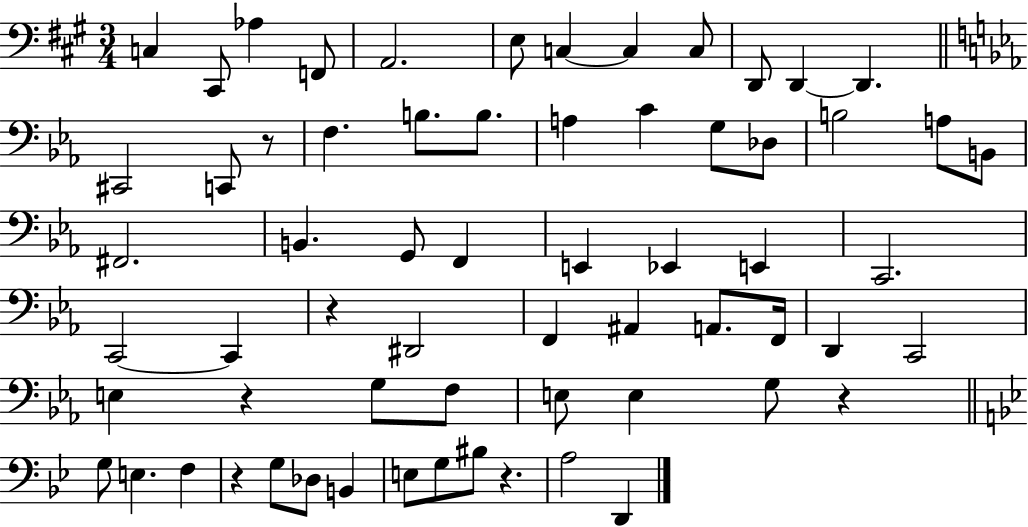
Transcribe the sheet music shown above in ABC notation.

X:1
T:
M:3/4
L:1/8
K:A clef=bass
=C,2 ^C,, _A,2 =F,, | A,,6 | E, =C,2- =C,2 =C, | D,, D,,2- D,,3 ||
K:Eb clef=bass
^C,,4 =C,, z | F,3 =B,3/2 =B,3/2 | =A,2 C2 G, _D, | =B,4 =A, =B,, |
^F,,6 | =B,,3 G,, F,,2 | =E,,2 _E,,2 =E,,2 | C,,6 |
C,,4- C,,2 | z2 ^D,,4 | F,,2 ^A,,2 =A,,3/2 F,,/2 | D,,2 C,,4 |
=E,2 z2 G, F, | =E, =E,2 G, z2 ||
K:Gm clef=bass
G, =E,3 F,2 | z2 G, _D, =B,,2 | =E, G, ^B, z3 | A,4 D,,2 |]